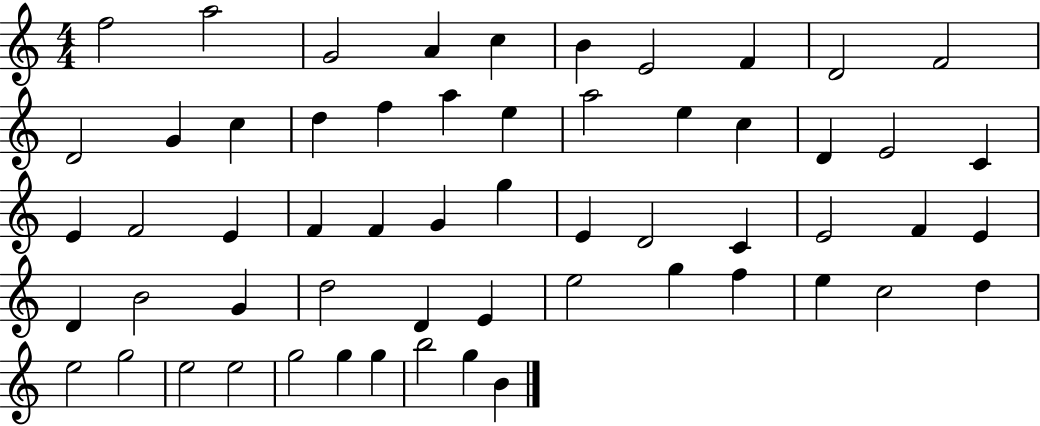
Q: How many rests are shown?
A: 0